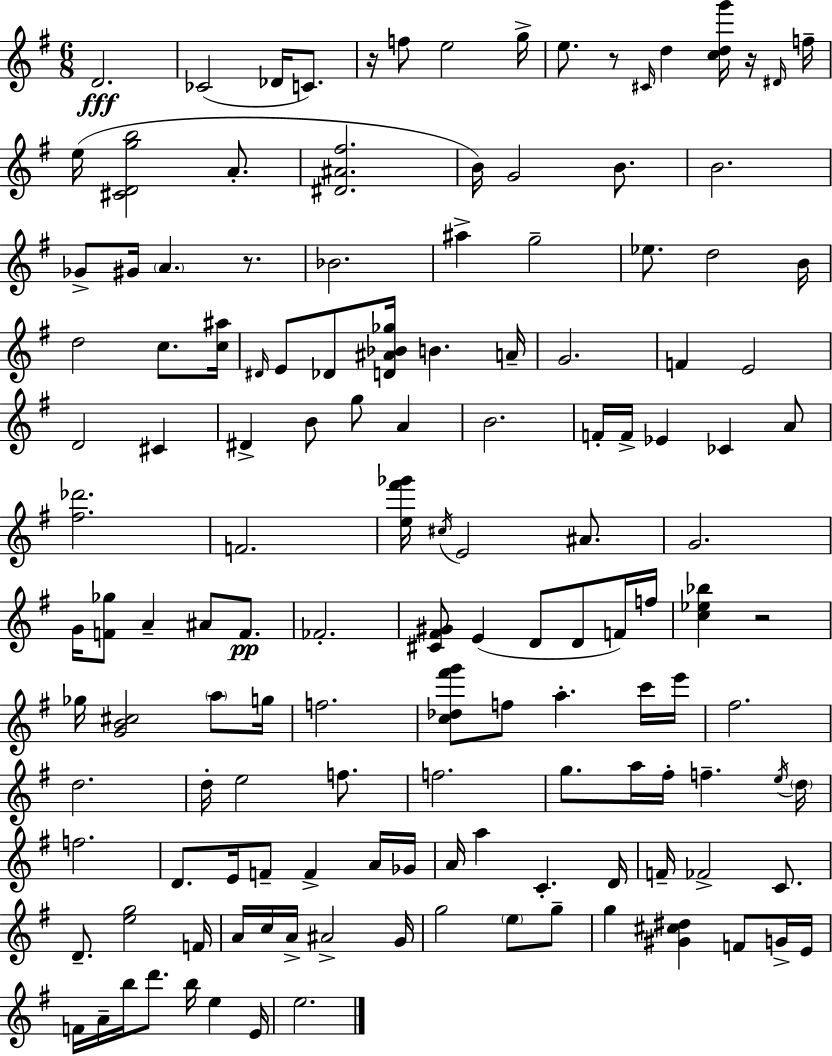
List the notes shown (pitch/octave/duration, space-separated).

D4/h. Cb4/h Db4/s C4/e. R/s F5/e E5/h G5/s E5/e. R/e {C#4/s} D5/q [C5,D5,G6]/s R/s {D#4/s} F5/s E5/s [C#4,D4,G5,B5]/h A4/e. [D#4,A#4,F#5]/h. B4/s G4/h B4/e. B4/h. Gb4/e G#4/s A4/q. R/e. Bb4/h. A#5/q G5/h Eb5/e. D5/h B4/s D5/h C5/e. [C5,A#5]/s {D#4/s} E4/e Db4/e [D4,A#4,Bb4,Gb5]/s B4/q. A4/s G4/h. F4/q E4/h D4/h C#4/q D#4/q B4/e G5/e A4/q B4/h. F4/s F4/s Eb4/q Cb4/q A4/e [F#5,Db6]/h. F4/h. [E5,F#6,Gb6]/s {C#5/s} E4/h A#4/e. G4/h. G4/s [F4,Gb5]/e A4/q A#4/e F4/e. Fb4/h. [C#4,F#4,G#4]/e E4/q D4/e D4/e F4/s F5/s [C5,Eb5,Bb5]/q R/h Gb5/s [G4,B4,C#5]/h A5/e G5/s F5/h. [C5,Db5,F#6,G6]/e F5/e A5/q. C6/s E6/s F#5/h. D5/h. D5/s E5/h F5/e. F5/h. G5/e. A5/s F#5/s F5/q. {E5/s} D5/s F5/h. D4/e. E4/s F4/e F4/q A4/s Gb4/s A4/s A5/q C4/q. D4/s F4/s Fb4/h C4/e. D4/e. [E5,G5]/h F4/s A4/s C5/s A4/s A#4/h G4/s G5/h E5/e G5/e G5/q [G#4,C#5,D#5]/q F4/e G4/s E4/s F4/s A4/s B5/s D6/e. B5/s E5/q E4/s E5/h.